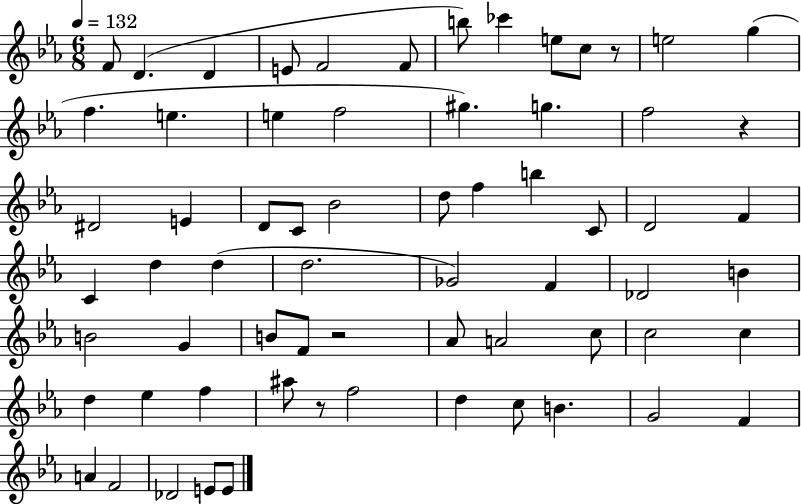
{
  \clef treble
  \numericTimeSignature
  \time 6/8
  \key ees \major
  \tempo 4 = 132
  f'8 d'4.( d'4 | e'8 f'2 f'8 | b''8) ces'''4 e''8 c''8 r8 | e''2 g''4( | \break f''4. e''4. | e''4 f''2 | gis''4.) g''4. | f''2 r4 | \break dis'2 e'4 | d'8 c'8 bes'2 | d''8 f''4 b''4 c'8 | d'2 f'4 | \break c'4 d''4 d''4( | d''2. | ges'2) f'4 | des'2 b'4 | \break b'2 g'4 | b'8 f'8 r2 | aes'8 a'2 c''8 | c''2 c''4 | \break d''4 ees''4 f''4 | ais''8 r8 f''2 | d''4 c''8 b'4. | g'2 f'4 | \break a'4 f'2 | des'2 e'8 e'8 | \bar "|."
}